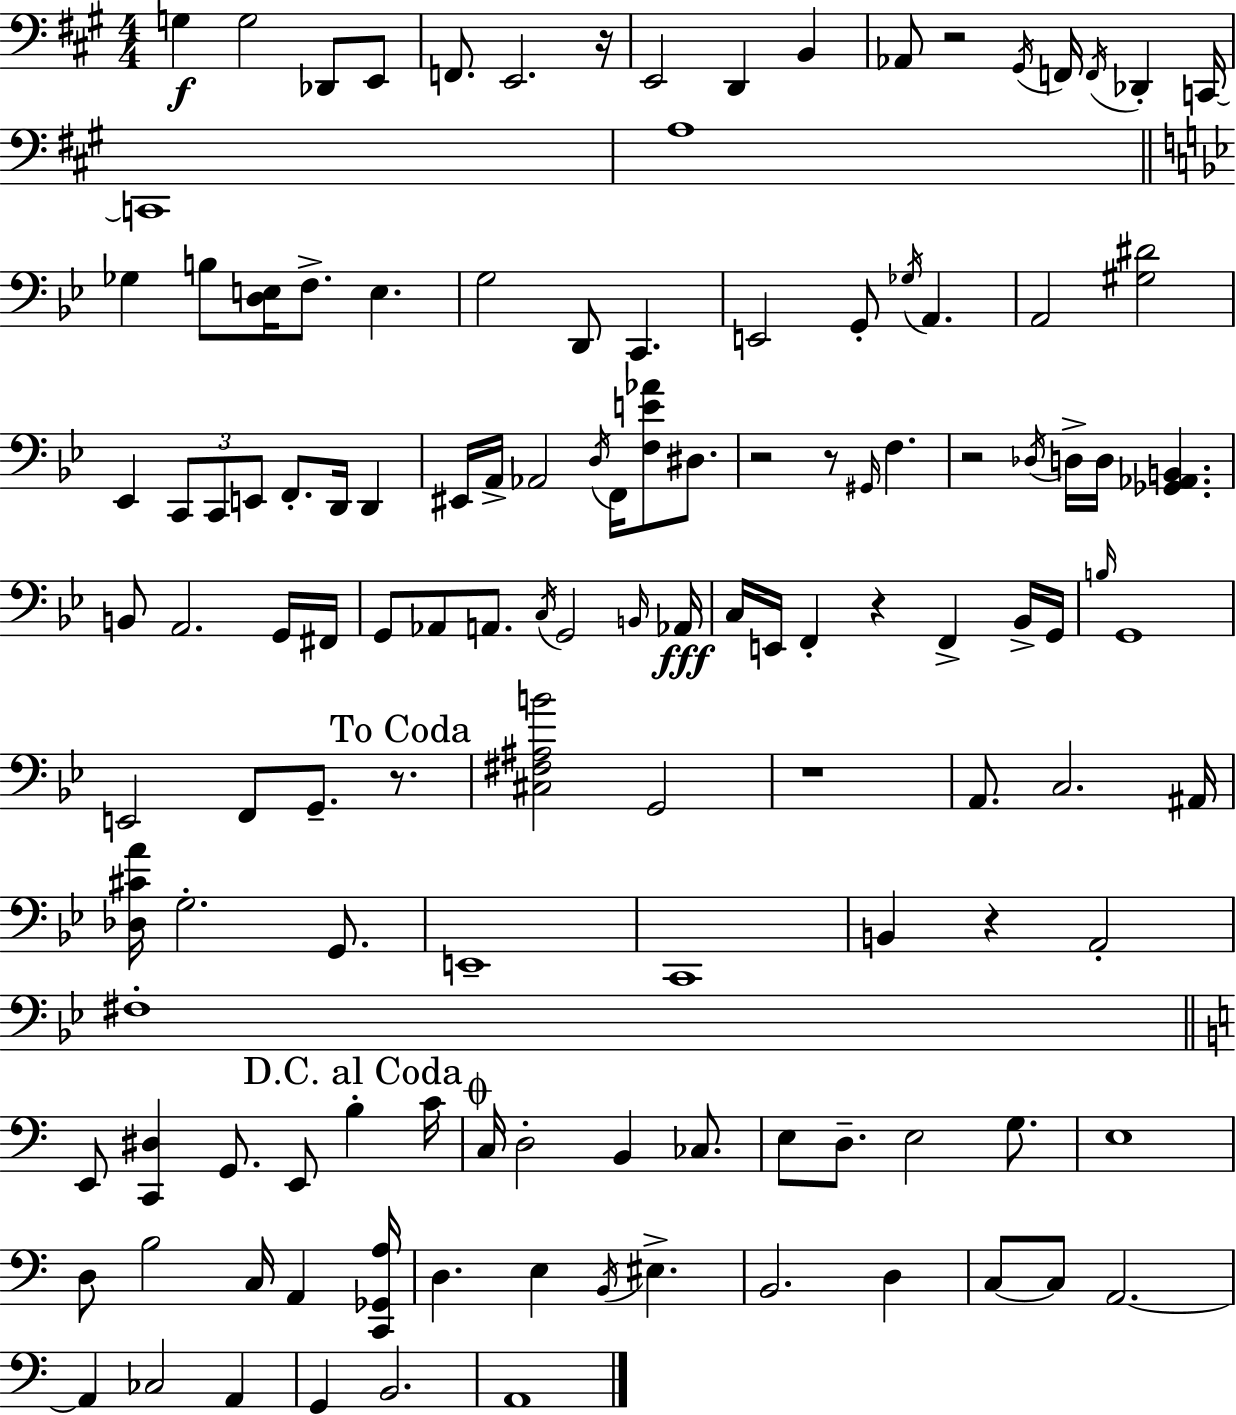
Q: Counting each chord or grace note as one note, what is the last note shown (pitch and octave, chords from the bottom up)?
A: A2